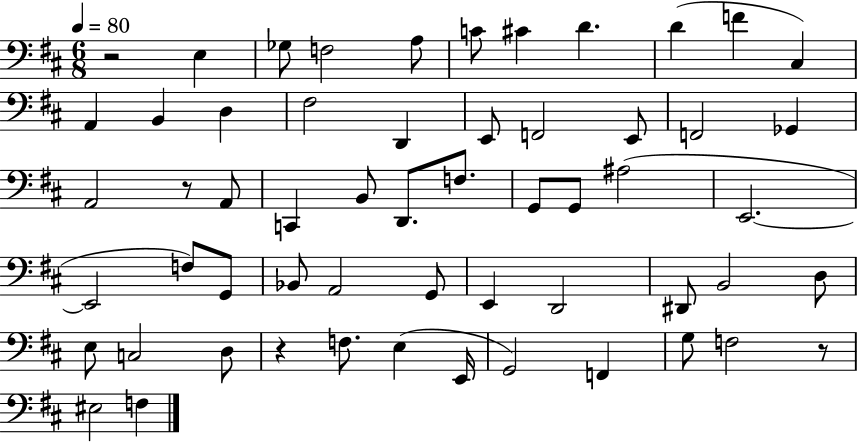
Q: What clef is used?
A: bass